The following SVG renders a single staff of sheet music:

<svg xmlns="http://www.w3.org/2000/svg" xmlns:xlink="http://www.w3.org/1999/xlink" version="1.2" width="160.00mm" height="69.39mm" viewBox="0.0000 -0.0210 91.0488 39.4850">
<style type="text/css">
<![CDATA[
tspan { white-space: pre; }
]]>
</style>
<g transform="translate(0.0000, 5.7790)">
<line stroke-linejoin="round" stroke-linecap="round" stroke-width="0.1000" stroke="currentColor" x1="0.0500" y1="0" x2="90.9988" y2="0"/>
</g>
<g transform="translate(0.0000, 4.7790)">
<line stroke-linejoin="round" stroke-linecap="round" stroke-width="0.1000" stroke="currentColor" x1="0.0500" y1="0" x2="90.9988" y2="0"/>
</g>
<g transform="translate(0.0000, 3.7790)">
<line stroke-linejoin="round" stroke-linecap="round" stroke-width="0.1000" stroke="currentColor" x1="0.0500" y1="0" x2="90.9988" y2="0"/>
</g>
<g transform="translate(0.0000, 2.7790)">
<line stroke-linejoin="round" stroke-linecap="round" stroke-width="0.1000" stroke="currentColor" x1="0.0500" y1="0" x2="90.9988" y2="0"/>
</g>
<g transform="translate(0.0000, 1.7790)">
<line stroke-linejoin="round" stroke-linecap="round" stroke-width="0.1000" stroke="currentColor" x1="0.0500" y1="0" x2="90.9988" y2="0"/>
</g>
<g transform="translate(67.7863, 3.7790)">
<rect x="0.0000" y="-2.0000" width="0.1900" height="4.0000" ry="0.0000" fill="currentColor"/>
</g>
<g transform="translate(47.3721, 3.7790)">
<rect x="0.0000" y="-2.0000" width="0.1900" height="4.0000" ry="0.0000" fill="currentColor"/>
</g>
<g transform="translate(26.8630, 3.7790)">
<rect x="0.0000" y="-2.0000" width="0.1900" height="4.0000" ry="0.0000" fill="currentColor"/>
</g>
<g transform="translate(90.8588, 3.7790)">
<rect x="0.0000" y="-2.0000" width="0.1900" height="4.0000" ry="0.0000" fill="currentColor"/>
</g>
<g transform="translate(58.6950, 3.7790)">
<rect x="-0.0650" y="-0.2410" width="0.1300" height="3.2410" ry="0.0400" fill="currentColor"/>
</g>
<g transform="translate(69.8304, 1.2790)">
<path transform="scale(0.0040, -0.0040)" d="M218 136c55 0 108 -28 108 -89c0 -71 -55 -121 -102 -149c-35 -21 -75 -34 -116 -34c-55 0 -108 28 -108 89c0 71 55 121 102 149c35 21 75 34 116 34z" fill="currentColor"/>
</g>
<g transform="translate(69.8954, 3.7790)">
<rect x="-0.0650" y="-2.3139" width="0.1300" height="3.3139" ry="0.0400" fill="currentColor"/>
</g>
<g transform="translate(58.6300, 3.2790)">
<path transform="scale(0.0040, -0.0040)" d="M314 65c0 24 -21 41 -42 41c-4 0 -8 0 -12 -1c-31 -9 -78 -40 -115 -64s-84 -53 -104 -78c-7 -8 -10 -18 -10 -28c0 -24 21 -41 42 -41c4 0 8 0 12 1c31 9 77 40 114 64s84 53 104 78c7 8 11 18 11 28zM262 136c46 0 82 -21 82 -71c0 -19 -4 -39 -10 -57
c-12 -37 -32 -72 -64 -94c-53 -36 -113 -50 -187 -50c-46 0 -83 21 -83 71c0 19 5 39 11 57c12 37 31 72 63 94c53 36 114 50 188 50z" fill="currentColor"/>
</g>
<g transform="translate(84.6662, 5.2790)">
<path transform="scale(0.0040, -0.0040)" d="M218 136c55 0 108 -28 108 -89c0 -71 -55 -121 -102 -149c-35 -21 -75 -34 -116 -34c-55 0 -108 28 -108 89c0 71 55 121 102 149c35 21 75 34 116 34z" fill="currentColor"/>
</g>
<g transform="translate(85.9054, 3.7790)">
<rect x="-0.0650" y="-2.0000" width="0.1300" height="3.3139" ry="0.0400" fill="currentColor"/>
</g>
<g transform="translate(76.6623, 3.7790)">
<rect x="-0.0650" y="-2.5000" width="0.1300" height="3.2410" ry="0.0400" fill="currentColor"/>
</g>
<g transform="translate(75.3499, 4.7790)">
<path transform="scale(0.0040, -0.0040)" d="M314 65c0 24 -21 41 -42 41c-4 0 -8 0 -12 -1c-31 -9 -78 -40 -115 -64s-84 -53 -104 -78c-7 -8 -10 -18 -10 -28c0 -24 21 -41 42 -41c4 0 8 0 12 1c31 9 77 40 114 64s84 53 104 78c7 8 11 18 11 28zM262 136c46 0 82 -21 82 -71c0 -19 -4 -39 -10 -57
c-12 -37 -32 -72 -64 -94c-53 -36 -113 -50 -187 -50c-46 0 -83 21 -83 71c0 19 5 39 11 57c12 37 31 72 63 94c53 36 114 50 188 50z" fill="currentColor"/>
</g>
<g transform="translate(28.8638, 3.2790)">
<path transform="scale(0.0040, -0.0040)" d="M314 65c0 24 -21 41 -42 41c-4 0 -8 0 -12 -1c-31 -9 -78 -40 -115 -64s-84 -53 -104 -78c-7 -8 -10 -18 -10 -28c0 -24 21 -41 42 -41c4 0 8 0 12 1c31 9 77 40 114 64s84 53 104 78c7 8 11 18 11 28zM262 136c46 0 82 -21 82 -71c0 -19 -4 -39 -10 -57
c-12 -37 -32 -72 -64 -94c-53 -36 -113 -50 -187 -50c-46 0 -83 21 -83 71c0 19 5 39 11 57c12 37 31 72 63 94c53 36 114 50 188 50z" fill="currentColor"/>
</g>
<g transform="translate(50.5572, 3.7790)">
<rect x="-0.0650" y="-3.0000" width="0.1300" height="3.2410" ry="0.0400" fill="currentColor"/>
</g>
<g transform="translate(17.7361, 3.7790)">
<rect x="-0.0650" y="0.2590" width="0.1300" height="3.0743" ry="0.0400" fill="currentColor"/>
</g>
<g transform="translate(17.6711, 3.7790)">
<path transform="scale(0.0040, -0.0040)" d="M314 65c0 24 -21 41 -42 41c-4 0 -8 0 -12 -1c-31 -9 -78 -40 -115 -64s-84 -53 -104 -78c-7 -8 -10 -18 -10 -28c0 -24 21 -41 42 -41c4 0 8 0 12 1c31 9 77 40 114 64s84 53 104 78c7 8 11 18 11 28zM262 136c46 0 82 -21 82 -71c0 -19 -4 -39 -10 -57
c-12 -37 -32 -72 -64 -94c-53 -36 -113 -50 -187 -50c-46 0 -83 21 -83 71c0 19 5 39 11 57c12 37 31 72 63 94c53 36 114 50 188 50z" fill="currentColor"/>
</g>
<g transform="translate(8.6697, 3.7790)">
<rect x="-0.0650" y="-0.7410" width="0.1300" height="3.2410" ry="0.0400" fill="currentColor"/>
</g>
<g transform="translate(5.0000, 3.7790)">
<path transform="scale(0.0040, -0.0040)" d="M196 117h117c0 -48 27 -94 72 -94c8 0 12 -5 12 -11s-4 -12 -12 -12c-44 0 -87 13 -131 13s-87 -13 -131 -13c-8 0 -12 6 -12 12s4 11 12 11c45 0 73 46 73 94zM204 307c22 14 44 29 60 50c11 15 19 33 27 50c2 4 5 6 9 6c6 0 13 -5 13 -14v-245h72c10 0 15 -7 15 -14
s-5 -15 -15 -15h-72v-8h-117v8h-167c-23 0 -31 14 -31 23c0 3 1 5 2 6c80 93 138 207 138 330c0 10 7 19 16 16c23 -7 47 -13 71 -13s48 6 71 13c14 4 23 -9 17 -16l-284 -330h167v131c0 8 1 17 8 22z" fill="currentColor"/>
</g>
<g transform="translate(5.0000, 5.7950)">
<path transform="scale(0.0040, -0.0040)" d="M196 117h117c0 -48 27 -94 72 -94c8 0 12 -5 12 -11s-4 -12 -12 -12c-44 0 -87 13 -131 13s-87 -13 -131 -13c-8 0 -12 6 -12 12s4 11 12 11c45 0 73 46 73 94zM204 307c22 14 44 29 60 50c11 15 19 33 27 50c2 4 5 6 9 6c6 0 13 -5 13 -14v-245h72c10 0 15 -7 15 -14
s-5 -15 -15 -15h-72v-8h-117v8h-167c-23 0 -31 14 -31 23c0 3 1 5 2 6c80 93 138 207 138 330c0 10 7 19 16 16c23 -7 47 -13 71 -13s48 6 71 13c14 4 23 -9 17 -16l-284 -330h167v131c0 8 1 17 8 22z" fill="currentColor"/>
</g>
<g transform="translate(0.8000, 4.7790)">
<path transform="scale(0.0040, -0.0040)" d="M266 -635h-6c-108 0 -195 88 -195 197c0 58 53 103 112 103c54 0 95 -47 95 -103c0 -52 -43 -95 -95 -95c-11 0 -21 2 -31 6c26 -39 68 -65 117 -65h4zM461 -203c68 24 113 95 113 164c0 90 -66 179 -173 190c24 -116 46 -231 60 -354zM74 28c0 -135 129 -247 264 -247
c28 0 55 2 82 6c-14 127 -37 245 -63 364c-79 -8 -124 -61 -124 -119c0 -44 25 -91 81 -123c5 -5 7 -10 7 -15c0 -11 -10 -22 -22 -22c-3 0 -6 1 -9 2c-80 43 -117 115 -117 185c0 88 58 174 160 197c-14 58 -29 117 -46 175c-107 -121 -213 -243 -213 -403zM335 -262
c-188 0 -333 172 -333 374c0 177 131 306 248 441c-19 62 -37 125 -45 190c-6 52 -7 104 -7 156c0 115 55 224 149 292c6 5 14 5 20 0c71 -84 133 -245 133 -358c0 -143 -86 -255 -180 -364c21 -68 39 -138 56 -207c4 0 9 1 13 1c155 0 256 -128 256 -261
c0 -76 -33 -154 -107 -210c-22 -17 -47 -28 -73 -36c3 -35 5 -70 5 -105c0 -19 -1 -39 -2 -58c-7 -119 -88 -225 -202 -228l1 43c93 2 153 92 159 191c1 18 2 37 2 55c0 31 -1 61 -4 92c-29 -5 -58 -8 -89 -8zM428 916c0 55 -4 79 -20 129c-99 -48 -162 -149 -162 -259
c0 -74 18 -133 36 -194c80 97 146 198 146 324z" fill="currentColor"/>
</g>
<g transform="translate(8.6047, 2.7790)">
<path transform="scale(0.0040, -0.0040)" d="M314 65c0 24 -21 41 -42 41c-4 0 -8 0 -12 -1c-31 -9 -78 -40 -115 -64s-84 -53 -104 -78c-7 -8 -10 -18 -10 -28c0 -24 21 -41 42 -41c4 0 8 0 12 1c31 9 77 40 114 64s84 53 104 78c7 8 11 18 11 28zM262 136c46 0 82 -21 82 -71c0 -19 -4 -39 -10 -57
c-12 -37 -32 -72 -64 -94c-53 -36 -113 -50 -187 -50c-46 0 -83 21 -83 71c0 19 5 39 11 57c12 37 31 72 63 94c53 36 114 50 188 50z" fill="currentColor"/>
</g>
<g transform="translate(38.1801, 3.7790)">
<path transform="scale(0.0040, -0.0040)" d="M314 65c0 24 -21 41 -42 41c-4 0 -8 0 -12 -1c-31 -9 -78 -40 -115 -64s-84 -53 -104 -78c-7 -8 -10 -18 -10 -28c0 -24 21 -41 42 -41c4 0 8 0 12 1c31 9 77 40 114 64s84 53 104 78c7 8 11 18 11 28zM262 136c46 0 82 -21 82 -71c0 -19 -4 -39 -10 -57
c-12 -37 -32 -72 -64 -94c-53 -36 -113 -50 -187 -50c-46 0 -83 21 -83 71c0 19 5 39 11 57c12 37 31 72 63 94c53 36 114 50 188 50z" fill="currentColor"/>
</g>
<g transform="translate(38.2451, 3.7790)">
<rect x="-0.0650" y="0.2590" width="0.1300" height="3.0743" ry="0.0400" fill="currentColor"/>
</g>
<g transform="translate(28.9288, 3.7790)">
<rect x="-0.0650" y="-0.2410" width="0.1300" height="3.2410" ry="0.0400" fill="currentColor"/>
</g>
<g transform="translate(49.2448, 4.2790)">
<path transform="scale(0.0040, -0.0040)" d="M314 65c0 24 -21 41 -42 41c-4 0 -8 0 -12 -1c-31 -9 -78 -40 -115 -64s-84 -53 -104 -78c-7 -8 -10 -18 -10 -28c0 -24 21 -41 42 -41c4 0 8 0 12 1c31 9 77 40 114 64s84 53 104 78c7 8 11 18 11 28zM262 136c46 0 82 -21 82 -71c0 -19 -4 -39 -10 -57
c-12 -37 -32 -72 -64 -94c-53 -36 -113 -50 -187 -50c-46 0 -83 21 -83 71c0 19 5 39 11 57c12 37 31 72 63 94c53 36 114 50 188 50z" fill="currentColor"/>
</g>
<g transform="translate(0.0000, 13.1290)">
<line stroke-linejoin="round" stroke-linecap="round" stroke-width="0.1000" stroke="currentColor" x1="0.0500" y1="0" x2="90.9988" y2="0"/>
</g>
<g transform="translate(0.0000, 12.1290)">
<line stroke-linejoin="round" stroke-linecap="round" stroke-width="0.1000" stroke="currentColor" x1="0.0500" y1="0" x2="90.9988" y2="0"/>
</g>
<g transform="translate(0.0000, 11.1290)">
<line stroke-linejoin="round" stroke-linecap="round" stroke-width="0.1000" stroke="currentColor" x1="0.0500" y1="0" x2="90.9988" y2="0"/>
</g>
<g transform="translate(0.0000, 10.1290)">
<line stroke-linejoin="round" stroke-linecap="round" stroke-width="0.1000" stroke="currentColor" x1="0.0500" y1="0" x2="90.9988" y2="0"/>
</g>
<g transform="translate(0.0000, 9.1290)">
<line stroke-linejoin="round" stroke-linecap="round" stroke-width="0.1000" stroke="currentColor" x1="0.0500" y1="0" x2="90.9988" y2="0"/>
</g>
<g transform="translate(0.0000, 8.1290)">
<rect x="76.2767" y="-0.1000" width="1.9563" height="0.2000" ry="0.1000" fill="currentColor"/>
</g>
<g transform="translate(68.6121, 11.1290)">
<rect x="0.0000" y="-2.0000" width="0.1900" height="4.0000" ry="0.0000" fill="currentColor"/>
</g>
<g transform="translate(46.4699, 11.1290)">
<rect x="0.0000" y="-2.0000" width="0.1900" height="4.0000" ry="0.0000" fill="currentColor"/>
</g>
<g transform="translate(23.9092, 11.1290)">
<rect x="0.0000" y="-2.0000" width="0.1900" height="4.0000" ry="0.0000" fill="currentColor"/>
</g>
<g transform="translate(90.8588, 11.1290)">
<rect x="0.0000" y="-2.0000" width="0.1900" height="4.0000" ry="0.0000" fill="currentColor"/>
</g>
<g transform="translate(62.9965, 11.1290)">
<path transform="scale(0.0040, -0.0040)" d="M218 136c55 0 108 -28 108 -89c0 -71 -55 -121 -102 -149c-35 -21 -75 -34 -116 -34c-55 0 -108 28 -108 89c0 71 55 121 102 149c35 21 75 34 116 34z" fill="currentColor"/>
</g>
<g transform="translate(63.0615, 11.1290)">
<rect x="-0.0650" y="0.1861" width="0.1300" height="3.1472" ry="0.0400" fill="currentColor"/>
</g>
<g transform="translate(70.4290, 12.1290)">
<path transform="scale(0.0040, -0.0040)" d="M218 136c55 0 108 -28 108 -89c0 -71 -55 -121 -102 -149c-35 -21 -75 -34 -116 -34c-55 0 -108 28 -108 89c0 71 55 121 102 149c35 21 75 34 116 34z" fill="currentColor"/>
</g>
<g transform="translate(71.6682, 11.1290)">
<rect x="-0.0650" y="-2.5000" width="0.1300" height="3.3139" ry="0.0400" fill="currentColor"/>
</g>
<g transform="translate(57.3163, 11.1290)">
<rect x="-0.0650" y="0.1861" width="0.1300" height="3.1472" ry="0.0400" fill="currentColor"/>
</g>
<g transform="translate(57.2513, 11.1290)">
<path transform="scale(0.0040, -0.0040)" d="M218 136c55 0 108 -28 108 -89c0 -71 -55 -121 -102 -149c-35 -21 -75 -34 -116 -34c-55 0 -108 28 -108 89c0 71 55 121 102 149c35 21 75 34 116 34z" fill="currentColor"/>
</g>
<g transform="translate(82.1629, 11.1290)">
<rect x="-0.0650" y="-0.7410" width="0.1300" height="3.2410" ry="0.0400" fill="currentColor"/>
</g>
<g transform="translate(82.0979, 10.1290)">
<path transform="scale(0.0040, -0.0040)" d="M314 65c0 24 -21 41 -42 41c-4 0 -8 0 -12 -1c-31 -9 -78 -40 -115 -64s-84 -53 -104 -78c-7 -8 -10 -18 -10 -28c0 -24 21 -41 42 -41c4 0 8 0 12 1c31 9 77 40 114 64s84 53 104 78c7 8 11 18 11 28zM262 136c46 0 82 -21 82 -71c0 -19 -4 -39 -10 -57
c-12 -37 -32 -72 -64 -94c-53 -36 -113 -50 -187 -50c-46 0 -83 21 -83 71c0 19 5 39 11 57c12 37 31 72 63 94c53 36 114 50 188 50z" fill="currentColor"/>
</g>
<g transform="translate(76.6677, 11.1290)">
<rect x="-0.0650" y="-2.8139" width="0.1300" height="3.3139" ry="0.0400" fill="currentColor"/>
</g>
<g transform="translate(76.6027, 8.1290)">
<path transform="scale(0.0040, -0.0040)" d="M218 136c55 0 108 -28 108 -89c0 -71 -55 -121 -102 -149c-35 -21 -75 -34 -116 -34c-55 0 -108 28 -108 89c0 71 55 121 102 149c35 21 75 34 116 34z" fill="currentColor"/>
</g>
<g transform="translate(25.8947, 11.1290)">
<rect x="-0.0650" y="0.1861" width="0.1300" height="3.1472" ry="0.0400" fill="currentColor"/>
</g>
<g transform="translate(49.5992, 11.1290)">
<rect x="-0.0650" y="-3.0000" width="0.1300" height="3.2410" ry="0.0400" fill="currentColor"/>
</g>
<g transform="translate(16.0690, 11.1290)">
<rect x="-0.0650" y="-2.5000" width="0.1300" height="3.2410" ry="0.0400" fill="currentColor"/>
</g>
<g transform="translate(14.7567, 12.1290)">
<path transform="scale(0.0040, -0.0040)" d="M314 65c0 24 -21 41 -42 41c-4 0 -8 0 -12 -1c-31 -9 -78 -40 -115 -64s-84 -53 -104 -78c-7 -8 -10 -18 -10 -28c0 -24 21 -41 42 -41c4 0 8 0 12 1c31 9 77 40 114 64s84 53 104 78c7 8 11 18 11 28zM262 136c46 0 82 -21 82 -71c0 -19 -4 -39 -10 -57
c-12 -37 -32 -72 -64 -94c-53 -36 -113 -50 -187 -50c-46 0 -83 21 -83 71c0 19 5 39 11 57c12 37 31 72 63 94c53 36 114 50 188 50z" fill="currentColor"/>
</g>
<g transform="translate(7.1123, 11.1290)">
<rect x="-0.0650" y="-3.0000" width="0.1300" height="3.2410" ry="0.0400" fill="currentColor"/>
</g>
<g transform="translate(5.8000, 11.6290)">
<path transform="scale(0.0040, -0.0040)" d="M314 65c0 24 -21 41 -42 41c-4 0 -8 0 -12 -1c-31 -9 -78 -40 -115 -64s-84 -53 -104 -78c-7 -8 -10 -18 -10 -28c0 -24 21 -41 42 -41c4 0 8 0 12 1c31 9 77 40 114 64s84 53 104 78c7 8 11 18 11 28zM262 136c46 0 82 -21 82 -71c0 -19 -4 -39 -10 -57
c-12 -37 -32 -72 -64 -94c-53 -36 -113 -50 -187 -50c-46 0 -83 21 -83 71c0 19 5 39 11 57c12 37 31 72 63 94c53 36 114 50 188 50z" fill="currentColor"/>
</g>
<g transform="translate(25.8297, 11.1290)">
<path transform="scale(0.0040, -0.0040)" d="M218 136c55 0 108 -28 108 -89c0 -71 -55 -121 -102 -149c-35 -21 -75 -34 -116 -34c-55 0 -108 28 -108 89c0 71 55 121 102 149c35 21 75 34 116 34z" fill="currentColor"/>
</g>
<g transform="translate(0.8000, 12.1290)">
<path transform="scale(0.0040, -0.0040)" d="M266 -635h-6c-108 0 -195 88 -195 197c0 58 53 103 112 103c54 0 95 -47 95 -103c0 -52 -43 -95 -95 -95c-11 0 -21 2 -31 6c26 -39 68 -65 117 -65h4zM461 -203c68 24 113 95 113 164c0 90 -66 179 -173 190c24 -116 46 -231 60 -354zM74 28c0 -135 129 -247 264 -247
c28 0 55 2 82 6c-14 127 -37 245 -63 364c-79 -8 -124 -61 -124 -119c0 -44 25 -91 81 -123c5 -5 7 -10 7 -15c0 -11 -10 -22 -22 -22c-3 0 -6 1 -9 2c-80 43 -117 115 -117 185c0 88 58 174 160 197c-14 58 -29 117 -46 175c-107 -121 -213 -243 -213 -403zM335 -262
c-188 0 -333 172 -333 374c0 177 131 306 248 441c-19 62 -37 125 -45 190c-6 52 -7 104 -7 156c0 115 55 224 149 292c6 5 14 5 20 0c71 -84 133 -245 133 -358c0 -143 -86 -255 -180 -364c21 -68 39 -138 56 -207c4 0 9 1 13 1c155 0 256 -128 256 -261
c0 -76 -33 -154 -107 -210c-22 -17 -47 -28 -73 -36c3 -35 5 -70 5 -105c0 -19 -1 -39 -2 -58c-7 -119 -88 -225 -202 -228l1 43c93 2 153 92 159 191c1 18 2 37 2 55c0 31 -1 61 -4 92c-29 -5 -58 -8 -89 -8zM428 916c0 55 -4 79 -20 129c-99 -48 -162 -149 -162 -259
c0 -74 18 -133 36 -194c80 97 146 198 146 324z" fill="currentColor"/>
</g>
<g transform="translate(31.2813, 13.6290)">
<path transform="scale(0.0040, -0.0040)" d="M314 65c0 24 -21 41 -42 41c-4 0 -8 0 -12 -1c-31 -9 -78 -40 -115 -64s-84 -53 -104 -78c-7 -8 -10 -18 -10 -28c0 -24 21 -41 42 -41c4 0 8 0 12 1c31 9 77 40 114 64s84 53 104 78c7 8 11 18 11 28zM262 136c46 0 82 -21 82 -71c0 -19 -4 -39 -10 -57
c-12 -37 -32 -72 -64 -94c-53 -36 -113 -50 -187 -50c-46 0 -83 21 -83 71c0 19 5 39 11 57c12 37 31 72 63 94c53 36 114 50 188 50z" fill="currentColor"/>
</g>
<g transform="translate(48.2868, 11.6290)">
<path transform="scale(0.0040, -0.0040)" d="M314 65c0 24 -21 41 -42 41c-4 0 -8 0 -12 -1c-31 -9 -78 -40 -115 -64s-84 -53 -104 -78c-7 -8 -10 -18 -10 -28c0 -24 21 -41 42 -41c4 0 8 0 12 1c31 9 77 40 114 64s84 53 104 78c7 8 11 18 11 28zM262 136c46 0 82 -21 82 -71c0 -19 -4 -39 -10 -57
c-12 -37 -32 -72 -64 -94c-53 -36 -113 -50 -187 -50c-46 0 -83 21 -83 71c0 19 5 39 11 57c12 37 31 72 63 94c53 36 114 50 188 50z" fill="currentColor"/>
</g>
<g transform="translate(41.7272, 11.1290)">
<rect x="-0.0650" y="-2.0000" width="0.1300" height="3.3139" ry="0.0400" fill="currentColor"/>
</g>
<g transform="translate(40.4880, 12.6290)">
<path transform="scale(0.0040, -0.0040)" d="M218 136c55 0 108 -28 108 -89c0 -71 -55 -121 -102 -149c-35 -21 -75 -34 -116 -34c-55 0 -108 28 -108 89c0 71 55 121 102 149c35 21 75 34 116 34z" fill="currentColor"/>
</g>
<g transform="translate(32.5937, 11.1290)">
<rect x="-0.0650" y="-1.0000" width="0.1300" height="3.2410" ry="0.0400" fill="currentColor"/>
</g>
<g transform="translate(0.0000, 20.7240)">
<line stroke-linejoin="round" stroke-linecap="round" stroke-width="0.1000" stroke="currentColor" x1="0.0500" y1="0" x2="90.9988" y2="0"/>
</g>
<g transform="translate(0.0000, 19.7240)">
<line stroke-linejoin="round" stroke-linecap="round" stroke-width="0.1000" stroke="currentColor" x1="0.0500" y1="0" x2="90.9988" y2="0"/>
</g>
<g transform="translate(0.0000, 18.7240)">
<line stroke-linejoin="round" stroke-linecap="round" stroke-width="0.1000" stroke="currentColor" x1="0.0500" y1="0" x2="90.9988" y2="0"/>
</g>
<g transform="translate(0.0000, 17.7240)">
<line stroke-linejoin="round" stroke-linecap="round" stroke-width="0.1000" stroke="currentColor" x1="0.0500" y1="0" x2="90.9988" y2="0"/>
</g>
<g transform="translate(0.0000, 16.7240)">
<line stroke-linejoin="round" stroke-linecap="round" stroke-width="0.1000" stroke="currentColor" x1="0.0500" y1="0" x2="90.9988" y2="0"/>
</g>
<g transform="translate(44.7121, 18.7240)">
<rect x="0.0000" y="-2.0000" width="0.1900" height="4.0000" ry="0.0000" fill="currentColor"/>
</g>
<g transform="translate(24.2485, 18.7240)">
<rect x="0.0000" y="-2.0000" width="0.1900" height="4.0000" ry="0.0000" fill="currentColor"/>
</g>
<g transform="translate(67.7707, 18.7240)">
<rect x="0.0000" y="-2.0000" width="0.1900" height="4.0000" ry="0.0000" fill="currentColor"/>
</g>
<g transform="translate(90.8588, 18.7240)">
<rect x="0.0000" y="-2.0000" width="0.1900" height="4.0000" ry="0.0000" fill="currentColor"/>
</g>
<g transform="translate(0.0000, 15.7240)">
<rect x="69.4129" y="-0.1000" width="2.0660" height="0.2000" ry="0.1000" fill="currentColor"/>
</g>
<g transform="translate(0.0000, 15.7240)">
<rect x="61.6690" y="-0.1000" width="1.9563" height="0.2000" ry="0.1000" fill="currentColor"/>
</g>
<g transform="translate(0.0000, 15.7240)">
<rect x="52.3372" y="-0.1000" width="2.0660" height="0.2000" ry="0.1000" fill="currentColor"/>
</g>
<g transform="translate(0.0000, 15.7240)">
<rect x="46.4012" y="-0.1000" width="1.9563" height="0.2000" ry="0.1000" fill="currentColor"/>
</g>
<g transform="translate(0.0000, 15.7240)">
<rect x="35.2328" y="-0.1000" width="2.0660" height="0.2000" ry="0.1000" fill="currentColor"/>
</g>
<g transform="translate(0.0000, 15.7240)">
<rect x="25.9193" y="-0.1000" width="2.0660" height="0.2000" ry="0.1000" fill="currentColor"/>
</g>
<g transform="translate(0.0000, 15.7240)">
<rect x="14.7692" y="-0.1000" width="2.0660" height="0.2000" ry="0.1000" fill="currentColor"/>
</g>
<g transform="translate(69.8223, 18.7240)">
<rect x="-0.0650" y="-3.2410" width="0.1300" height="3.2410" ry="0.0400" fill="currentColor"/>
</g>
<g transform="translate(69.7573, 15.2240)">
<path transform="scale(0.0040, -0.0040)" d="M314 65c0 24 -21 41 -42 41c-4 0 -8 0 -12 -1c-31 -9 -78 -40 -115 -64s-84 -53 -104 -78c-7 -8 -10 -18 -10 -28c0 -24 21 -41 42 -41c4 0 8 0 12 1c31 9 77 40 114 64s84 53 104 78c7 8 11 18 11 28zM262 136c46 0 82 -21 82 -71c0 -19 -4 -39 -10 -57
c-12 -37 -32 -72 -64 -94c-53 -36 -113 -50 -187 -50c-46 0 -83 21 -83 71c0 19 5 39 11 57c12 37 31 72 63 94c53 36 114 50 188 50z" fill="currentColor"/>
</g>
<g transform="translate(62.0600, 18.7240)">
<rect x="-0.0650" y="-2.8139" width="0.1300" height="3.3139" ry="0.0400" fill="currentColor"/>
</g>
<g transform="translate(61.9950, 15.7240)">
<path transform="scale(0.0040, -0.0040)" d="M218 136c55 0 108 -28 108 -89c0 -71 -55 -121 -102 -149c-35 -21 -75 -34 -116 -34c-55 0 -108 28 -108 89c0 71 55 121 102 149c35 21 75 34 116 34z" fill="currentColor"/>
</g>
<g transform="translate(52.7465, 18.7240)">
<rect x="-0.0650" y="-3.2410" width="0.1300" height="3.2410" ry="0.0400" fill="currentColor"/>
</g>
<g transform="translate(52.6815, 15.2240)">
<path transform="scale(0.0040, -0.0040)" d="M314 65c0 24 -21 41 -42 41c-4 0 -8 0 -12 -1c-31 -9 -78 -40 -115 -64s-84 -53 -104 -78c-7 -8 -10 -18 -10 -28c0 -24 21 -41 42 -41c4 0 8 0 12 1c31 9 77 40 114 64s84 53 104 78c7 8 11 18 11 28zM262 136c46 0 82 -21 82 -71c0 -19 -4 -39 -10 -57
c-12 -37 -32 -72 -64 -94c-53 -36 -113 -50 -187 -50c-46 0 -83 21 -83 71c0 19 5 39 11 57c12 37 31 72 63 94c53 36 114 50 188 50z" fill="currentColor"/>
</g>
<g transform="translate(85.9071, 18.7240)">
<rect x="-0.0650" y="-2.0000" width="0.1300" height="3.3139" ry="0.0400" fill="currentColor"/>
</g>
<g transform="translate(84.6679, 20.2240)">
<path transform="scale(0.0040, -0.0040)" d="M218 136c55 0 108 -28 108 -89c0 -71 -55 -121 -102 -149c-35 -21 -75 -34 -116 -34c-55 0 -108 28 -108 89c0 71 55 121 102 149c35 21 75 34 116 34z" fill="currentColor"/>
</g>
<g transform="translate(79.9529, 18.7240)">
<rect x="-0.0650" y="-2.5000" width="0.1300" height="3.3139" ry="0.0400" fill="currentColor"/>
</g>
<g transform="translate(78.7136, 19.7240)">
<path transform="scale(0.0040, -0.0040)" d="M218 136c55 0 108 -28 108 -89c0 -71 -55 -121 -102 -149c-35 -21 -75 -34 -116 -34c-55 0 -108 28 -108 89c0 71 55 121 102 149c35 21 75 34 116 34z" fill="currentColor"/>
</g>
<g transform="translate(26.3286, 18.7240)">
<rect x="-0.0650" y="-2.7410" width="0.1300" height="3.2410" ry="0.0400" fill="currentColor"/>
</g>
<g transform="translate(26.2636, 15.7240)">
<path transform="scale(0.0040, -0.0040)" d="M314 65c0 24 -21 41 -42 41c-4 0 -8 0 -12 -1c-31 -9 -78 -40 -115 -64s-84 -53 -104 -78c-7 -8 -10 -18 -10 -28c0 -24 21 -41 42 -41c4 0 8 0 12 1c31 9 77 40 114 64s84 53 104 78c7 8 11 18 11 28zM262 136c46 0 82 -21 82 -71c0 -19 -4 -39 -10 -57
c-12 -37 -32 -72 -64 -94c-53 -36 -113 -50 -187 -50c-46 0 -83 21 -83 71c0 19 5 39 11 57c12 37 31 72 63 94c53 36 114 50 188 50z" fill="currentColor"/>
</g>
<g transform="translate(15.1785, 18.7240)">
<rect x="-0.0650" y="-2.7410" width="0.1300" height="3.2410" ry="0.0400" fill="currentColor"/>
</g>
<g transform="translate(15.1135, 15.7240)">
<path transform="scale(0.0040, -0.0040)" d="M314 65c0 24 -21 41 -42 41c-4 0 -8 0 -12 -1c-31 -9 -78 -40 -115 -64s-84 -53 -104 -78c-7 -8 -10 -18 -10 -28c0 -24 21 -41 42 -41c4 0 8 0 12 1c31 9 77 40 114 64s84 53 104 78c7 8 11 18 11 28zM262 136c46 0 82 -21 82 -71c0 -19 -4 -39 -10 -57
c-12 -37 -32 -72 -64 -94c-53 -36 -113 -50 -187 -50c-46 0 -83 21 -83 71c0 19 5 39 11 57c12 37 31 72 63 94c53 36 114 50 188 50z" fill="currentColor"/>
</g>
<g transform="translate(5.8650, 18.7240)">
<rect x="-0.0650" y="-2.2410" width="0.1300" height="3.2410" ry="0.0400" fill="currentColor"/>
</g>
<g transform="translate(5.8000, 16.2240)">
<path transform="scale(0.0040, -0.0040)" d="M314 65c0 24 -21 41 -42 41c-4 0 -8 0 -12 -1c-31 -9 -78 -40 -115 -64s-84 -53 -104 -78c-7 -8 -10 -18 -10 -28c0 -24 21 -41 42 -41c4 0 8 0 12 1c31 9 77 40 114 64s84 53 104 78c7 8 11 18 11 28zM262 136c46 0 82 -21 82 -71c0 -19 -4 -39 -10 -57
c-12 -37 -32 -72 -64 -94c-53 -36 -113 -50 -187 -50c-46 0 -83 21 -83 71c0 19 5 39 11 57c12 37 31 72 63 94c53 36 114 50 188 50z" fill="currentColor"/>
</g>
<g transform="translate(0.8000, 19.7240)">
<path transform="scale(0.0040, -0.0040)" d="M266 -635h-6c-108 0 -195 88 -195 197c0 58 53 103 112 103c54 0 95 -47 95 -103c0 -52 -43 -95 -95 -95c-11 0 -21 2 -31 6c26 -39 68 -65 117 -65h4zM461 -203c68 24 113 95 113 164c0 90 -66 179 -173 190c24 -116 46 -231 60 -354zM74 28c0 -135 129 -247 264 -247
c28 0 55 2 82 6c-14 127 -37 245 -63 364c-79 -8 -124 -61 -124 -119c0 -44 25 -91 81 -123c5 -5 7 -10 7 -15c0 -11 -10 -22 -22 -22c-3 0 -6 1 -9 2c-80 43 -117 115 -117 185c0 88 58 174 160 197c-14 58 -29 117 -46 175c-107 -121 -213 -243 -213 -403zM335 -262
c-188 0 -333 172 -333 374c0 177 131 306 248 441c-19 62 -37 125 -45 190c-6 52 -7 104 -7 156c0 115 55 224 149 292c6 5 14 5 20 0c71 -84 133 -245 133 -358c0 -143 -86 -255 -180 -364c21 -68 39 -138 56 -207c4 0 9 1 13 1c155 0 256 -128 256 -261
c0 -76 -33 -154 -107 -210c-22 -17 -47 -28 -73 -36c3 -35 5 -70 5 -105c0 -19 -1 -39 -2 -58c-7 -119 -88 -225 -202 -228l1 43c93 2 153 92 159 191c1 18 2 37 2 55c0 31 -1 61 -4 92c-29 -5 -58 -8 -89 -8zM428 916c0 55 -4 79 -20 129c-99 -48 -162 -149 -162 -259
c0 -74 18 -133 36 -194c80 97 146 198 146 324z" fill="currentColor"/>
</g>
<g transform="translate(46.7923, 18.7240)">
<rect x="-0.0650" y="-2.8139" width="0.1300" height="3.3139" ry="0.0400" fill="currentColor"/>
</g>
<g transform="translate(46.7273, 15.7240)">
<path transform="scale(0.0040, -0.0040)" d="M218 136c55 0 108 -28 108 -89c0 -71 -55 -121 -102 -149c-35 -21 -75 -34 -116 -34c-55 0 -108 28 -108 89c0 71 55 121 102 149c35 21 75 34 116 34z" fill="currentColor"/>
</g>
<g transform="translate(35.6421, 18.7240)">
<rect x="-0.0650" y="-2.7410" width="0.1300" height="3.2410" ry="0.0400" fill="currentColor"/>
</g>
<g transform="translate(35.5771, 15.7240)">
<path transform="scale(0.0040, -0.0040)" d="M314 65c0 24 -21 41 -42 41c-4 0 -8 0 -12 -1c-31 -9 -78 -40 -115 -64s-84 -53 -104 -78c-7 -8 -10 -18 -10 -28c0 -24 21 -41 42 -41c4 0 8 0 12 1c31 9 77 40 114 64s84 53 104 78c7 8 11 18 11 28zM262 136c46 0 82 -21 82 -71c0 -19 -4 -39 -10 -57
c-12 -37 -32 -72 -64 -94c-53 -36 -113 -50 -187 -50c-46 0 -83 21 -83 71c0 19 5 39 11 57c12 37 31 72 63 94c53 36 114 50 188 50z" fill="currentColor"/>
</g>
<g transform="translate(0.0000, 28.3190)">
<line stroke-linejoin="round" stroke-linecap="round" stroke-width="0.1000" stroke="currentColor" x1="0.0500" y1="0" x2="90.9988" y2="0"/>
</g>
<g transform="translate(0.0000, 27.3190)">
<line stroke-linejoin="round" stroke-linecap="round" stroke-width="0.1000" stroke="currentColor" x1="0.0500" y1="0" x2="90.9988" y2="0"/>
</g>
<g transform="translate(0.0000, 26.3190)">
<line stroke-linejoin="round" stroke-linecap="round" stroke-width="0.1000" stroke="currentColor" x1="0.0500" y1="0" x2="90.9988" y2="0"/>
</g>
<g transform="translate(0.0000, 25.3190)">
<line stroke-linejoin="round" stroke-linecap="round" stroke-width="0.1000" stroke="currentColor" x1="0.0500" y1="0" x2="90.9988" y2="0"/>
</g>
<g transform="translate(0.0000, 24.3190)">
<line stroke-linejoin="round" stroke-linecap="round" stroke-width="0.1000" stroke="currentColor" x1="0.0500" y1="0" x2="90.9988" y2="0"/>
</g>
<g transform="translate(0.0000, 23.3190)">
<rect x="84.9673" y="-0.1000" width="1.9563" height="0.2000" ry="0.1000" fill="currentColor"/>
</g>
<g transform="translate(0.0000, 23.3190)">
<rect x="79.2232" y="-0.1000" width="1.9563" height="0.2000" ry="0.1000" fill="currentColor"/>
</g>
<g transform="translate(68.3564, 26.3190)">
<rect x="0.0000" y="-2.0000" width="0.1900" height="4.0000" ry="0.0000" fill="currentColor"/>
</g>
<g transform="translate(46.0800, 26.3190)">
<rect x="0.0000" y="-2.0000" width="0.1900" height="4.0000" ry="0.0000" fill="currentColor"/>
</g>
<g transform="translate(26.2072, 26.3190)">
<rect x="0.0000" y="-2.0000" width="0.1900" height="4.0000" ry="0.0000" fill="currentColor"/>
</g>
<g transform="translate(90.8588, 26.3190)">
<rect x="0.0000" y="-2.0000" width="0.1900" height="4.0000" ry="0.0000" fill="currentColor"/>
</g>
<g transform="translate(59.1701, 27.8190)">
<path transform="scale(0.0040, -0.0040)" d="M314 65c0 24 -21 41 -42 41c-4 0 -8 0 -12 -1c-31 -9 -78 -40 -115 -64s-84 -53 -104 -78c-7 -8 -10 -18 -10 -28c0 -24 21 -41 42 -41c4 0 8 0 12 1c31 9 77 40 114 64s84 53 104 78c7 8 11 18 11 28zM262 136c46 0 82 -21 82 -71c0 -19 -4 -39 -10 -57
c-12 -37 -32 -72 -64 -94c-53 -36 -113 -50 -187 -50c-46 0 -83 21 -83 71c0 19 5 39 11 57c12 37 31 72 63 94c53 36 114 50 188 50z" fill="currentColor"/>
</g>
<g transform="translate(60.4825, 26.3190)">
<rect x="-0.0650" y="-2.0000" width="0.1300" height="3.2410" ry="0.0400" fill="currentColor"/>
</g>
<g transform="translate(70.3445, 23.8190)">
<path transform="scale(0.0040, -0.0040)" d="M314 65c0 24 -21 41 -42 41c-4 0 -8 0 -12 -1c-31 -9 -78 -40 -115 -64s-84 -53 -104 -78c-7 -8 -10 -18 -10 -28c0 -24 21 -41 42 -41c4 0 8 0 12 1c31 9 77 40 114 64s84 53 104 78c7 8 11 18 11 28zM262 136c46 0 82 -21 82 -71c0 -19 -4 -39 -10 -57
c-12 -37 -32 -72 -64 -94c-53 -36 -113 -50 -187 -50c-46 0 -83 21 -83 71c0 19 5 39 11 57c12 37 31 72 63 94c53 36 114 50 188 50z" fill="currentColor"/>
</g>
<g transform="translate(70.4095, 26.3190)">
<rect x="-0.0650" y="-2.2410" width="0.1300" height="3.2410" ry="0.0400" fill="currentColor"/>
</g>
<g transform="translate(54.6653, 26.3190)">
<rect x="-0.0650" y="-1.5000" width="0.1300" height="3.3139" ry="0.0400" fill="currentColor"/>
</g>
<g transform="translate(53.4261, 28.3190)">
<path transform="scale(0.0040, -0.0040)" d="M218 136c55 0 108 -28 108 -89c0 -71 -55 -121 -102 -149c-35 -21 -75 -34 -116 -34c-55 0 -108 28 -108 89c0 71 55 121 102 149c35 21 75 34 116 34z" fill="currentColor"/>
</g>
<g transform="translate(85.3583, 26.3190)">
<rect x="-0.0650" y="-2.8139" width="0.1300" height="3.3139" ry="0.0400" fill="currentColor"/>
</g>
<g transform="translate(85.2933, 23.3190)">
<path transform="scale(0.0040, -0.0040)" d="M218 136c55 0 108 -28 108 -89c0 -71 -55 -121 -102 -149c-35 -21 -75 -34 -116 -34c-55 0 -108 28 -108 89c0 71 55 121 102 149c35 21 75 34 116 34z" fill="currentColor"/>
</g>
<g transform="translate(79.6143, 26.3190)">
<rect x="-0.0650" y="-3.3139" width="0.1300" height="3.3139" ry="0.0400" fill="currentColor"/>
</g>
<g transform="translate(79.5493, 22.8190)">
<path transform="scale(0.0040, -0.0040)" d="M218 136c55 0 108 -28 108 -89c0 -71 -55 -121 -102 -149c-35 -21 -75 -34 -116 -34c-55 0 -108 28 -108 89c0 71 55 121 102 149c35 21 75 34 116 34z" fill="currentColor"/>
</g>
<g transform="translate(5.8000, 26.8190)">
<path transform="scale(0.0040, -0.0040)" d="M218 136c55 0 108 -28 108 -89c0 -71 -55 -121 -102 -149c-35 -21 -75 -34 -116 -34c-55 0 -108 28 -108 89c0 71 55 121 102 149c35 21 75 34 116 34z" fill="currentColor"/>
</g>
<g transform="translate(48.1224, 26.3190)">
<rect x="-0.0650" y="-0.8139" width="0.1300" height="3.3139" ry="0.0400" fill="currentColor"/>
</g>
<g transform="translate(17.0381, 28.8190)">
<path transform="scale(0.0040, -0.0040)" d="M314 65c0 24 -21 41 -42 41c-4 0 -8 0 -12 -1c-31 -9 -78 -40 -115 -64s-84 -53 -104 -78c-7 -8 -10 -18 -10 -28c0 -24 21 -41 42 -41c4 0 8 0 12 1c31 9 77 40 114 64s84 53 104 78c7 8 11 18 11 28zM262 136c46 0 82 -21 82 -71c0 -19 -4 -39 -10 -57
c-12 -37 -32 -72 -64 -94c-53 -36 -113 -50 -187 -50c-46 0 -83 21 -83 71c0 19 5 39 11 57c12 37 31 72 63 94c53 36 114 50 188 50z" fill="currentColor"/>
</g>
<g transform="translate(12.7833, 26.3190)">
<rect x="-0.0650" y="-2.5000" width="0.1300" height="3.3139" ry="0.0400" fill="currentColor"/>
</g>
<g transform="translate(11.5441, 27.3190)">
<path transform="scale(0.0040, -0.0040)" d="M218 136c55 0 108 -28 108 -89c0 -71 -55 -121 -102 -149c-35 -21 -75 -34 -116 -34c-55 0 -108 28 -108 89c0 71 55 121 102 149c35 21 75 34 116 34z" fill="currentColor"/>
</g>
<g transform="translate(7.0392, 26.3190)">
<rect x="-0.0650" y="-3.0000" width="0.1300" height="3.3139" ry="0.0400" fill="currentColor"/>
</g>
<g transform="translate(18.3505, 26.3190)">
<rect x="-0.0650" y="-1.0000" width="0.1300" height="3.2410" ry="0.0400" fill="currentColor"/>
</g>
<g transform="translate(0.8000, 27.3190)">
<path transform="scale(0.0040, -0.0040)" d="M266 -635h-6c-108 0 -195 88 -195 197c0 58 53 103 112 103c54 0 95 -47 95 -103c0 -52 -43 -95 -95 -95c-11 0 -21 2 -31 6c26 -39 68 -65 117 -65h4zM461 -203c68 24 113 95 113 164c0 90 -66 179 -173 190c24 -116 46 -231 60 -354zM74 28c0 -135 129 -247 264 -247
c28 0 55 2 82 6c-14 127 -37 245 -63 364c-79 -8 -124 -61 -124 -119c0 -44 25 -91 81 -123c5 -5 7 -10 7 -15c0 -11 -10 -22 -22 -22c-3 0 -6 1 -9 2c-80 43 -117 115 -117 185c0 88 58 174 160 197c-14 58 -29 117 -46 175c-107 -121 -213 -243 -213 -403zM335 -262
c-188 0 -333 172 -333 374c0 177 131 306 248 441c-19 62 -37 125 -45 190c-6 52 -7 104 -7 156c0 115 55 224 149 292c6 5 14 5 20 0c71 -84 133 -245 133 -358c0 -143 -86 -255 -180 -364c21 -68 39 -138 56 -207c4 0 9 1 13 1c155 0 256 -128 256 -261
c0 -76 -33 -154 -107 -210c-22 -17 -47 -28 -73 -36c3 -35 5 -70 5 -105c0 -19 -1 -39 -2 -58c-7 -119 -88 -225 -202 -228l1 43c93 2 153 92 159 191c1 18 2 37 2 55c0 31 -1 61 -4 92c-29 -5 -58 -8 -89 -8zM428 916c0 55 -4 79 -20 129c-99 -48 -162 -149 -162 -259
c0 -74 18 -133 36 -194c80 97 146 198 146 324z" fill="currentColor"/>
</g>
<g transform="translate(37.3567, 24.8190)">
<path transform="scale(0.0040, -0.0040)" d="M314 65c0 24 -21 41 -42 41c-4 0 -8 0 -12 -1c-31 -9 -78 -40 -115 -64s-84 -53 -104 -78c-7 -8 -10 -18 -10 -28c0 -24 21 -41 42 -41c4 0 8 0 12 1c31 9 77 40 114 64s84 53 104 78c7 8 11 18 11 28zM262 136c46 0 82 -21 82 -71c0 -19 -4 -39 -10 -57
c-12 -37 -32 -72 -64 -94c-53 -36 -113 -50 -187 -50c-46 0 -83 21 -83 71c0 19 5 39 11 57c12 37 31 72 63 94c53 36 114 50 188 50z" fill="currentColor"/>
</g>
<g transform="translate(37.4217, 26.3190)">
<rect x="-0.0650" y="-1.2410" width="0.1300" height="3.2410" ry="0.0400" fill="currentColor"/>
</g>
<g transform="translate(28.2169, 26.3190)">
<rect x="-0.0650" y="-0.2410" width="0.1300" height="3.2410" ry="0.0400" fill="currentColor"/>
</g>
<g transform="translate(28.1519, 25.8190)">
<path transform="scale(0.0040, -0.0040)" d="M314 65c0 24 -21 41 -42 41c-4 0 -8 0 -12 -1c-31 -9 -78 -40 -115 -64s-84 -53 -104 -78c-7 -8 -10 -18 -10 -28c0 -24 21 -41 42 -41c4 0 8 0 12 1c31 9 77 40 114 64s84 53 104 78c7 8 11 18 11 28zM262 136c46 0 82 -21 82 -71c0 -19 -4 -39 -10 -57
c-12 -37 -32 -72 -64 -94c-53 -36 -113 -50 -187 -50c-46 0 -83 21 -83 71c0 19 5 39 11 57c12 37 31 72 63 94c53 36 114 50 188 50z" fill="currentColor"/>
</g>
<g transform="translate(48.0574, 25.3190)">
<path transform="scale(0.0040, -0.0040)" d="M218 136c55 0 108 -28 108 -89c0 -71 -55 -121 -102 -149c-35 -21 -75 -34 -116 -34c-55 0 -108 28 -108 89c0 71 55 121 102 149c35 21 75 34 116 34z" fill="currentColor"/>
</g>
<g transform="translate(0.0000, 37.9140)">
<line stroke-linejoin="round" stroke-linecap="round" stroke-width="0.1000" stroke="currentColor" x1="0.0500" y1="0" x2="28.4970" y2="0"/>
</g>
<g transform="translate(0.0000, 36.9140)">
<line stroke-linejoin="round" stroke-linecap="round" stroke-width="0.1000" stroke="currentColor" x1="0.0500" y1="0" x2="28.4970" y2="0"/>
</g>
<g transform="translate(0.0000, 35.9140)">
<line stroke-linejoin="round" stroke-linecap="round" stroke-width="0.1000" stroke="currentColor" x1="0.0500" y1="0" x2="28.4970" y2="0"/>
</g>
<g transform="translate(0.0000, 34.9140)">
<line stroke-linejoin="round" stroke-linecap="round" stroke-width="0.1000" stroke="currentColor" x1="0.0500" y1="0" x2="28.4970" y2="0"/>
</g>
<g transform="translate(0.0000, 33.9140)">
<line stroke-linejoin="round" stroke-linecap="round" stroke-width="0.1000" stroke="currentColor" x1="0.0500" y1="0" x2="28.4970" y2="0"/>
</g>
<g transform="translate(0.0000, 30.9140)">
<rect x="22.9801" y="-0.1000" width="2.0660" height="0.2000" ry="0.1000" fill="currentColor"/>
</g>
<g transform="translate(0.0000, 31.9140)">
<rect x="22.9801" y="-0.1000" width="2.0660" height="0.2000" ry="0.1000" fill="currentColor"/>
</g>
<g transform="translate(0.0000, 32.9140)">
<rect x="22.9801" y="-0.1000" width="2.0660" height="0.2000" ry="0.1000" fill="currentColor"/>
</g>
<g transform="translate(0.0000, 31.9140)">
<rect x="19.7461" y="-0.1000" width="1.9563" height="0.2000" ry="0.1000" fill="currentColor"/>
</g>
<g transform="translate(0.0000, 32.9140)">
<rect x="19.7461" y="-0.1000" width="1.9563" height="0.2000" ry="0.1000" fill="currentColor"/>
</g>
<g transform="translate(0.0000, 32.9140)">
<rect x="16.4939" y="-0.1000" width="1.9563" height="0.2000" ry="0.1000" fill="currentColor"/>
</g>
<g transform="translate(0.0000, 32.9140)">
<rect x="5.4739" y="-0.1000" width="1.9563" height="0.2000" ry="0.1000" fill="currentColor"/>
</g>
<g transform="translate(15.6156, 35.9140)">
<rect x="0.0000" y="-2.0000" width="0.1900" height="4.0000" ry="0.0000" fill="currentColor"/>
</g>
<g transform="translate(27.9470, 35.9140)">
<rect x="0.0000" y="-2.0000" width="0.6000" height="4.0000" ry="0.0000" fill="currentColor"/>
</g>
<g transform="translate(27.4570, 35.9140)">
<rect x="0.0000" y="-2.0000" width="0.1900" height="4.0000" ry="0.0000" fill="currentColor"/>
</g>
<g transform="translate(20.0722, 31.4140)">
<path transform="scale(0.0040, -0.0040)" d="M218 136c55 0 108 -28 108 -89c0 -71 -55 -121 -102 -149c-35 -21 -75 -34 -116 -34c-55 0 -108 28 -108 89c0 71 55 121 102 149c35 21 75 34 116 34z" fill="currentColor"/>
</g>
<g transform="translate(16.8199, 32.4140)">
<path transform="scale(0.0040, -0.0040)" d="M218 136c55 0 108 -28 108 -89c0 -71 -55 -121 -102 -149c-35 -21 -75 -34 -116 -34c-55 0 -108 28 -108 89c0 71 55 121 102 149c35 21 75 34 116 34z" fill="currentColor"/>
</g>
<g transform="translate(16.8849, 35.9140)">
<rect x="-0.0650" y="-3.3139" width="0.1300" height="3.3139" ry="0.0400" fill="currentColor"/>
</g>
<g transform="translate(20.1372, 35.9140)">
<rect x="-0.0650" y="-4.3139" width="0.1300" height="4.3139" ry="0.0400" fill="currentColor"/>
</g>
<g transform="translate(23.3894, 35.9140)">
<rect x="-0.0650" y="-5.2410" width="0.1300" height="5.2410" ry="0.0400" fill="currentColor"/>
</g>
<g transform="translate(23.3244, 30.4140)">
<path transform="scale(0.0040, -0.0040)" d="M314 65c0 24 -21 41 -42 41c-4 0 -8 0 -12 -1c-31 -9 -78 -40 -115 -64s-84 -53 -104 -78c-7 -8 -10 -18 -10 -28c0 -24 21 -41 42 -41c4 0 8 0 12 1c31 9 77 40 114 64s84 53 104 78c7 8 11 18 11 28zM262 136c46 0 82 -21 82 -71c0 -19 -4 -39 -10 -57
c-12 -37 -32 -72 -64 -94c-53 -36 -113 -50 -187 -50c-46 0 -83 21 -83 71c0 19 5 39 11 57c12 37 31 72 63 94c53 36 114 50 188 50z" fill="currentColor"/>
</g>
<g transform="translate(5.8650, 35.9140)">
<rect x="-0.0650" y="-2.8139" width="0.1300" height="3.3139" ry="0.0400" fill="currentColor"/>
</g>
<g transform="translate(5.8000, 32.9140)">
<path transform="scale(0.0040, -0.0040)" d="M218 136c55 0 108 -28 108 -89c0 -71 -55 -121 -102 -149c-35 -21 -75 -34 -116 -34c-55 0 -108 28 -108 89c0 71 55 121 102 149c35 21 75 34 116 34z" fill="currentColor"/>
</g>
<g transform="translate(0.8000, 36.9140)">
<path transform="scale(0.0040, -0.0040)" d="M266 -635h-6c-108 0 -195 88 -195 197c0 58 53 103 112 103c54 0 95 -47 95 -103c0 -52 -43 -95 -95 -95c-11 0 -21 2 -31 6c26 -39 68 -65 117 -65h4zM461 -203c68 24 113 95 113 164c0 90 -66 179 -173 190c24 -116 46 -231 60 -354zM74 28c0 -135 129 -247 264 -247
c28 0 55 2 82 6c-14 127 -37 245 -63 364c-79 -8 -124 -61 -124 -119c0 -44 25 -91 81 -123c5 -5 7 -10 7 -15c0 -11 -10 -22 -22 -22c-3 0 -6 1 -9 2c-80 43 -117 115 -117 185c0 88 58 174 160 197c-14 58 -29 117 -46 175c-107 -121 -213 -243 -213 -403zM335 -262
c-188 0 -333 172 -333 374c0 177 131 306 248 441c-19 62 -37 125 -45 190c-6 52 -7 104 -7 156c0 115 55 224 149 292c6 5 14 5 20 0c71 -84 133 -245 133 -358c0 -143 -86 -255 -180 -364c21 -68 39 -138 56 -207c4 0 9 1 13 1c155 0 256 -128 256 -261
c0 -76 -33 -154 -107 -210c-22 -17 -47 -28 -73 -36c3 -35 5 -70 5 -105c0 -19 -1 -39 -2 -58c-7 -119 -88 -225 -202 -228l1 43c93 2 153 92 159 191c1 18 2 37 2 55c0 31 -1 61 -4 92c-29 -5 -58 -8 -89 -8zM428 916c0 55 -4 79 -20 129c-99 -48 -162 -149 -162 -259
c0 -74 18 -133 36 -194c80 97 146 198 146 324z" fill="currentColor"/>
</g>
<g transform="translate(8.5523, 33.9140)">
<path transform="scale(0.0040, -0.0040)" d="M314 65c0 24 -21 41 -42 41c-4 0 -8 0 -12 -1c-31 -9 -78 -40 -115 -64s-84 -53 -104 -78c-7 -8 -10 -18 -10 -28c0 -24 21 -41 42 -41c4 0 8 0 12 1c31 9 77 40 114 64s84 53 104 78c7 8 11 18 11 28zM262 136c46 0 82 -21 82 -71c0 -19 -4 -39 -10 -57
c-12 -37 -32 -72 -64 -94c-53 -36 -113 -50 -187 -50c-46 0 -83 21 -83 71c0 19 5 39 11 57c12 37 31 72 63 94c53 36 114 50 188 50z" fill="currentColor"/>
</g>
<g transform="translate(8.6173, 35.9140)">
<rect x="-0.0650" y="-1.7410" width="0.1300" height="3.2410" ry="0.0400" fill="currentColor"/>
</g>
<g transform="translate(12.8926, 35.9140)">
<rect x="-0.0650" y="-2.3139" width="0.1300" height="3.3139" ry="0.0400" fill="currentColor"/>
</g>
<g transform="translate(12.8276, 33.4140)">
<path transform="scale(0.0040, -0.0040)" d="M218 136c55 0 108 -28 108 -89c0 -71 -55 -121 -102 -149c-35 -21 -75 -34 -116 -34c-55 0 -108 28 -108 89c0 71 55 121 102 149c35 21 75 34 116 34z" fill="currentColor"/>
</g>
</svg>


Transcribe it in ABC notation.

X:1
T:
M:4/4
L:1/8
K:C
d4 B4 | c4 B4 | A4 c4 | g2 G4 F2 |
A4 G4 | B2 D4 F2 | A4 B2 B2 | G2 a2 d4 |
g4 a4 | a4 a4 | a2 b4 a2 | b4 G2 F2 |
A2 G2 D4 | c4 e4 | d2 E2 F4 | g4 b2 a2 |
a2 f4 g2 | b2 d'2 f'4 |]